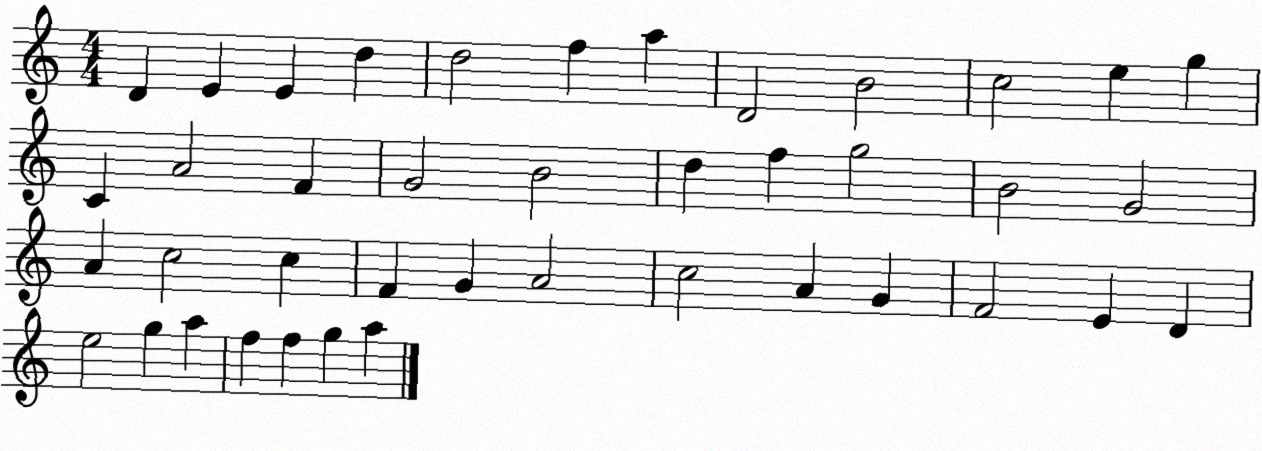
X:1
T:
M:4/4
L:1/8
K:C
D2 E2 E2 d2 | d4 f2 a2 | D4 B4 | c4 e2 g2 |
C2 A4 F2 | G4 B4 | d2 f2 g4 | B4 G4 |
A2 c4 c2 | F2 G2 A4 | c4 A2 G2 | F4 E2 D2 |
e4 g2 a2 | f2 f2 g2 a2 |]